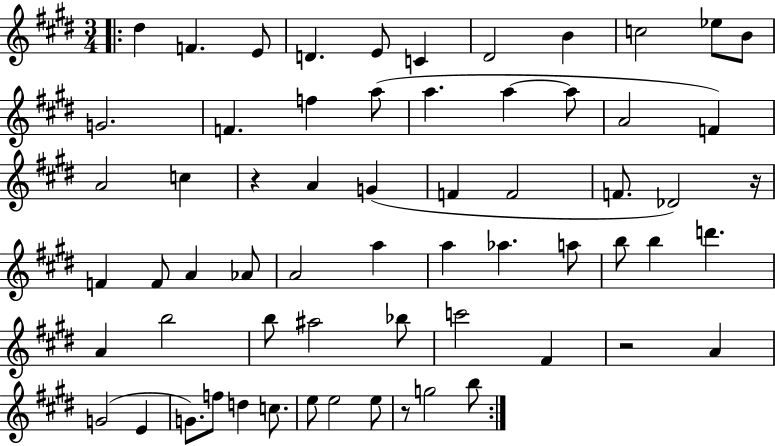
D#5/q F4/q. E4/e D4/q. E4/e C4/q D#4/h B4/q C5/h Eb5/e B4/e G4/h. F4/q. F5/q A5/e A5/q. A5/q A5/e A4/h F4/q A4/h C5/q R/q A4/q G4/q F4/q F4/h F4/e. Db4/h R/s F4/q F4/e A4/q Ab4/e A4/h A5/q A5/q Ab5/q. A5/e B5/e B5/q D6/q. A4/q B5/h B5/e A#5/h Bb5/e C6/h F#4/q R/h A4/q G4/h E4/q G4/e. F5/e D5/q C5/e. E5/e E5/h E5/e R/e G5/h B5/e